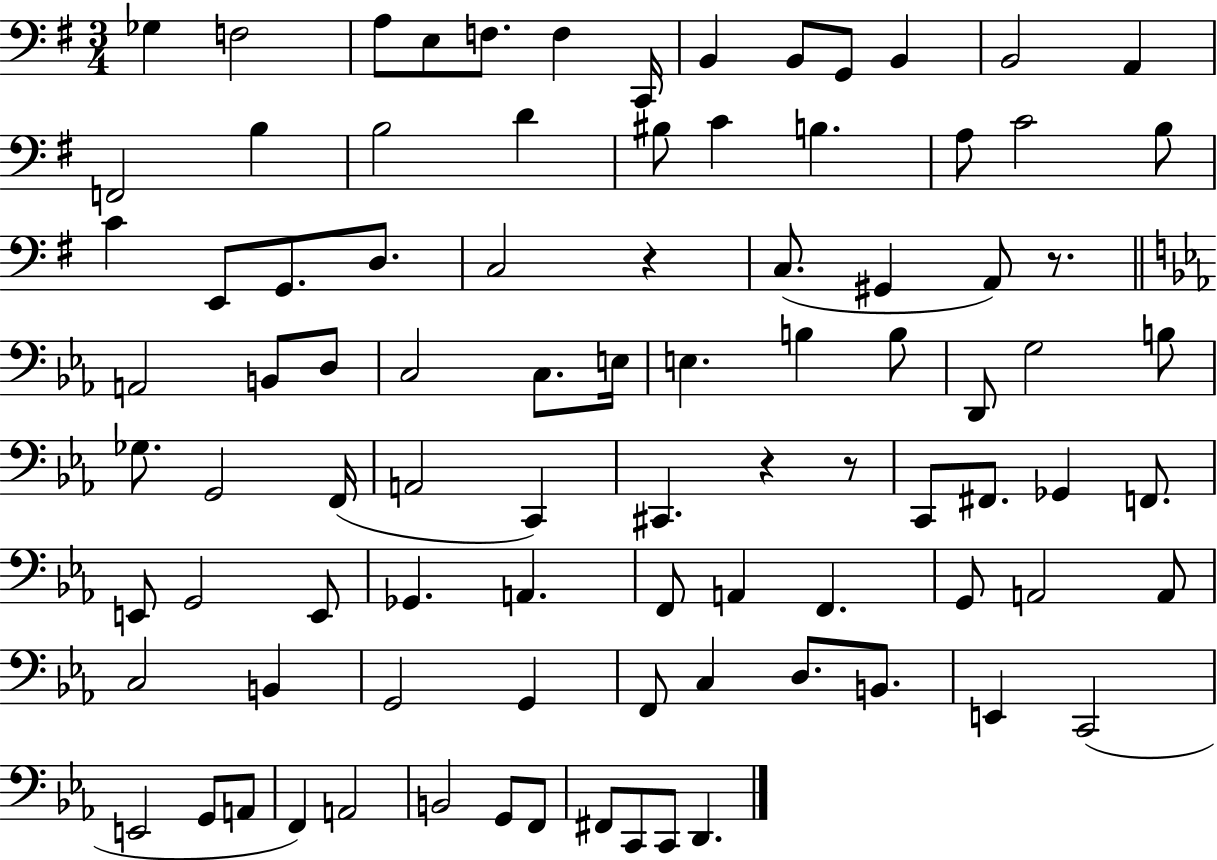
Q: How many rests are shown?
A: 4